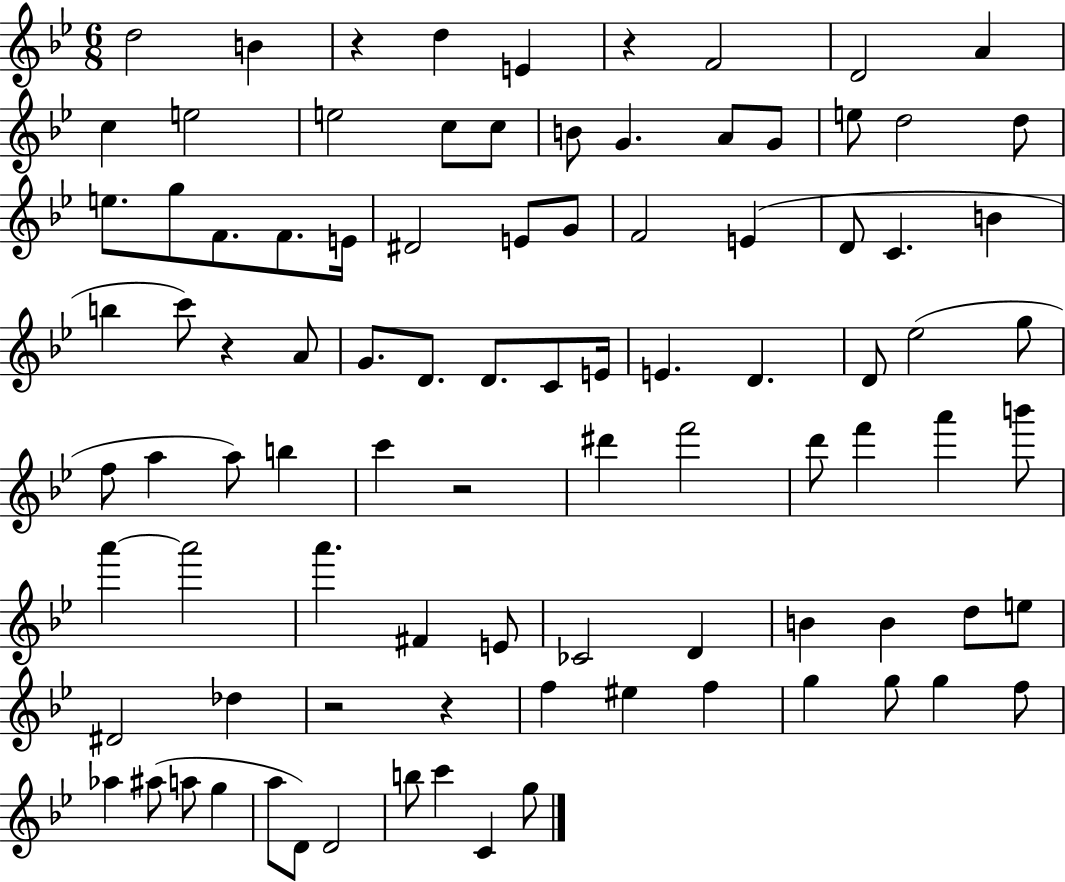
D5/h B4/q R/q D5/q E4/q R/q F4/h D4/h A4/q C5/q E5/h E5/h C5/e C5/e B4/e G4/q. A4/e G4/e E5/e D5/h D5/e E5/e. G5/e F4/e. F4/e. E4/s D#4/h E4/e G4/e F4/h E4/q D4/e C4/q. B4/q B5/q C6/e R/q A4/e G4/e. D4/e. D4/e. C4/e E4/s E4/q. D4/q. D4/e Eb5/h G5/e F5/e A5/q A5/e B5/q C6/q R/h D#6/q F6/h D6/e F6/q A6/q B6/e A6/q A6/h A6/q. F#4/q E4/e Cb4/h D4/q B4/q B4/q D5/e E5/e D#4/h Db5/q R/h R/q F5/q E#5/q F5/q G5/q G5/e G5/q F5/e Ab5/q A#5/e A5/e G5/q A5/e D4/e D4/h B5/e C6/q C4/q G5/e